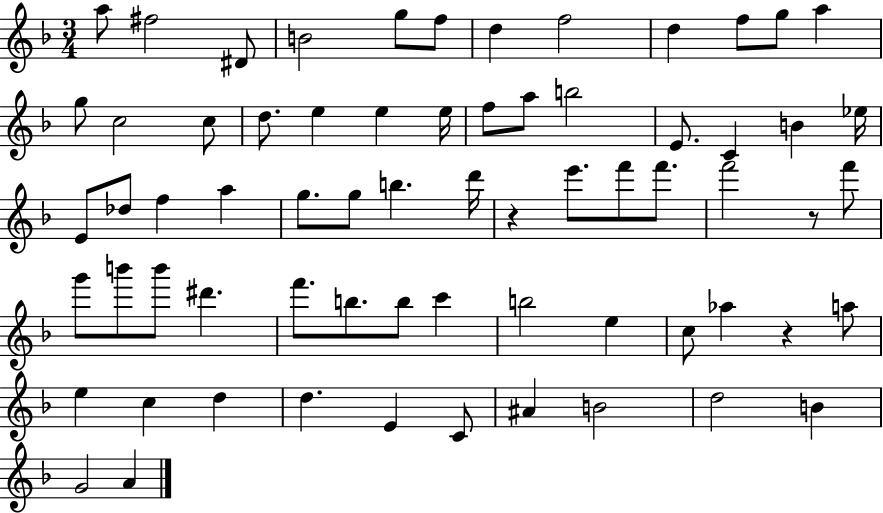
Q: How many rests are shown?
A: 3